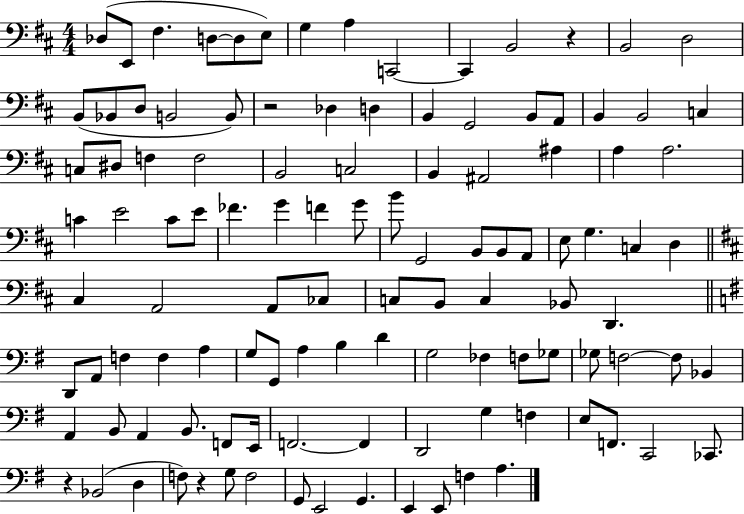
Db3/e E2/e F#3/q. D3/e D3/e E3/e G3/q A3/q C2/h C2/q B2/h R/q B2/h D3/h B2/e Bb2/e D3/e B2/h B2/e R/h Db3/q D3/q B2/q G2/h B2/e A2/e B2/q B2/h C3/q C3/e D#3/e F3/q F3/h B2/h C3/h B2/q A#2/h A#3/q A3/q A3/h. C4/q E4/h C4/e E4/e Fb4/q. G4/q F4/q G4/e B4/e G2/h B2/e B2/e A2/e E3/e G3/q. C3/q D3/q C#3/q A2/h A2/e Cb3/e C3/e B2/e C3/q Bb2/e D2/q. D2/e A2/e F3/q F3/q A3/q G3/e G2/e A3/q B3/q D4/q G3/h Fb3/q F3/e Gb3/e Gb3/e F3/h F3/e Bb2/q A2/q B2/e A2/q B2/e. F2/e E2/s F2/h. F2/q D2/h G3/q F3/q E3/e F2/e. C2/h Cb2/e. R/q Bb2/h D3/q F3/e R/q G3/e F3/h G2/e E2/h G2/q. E2/q E2/e F3/q A3/q.